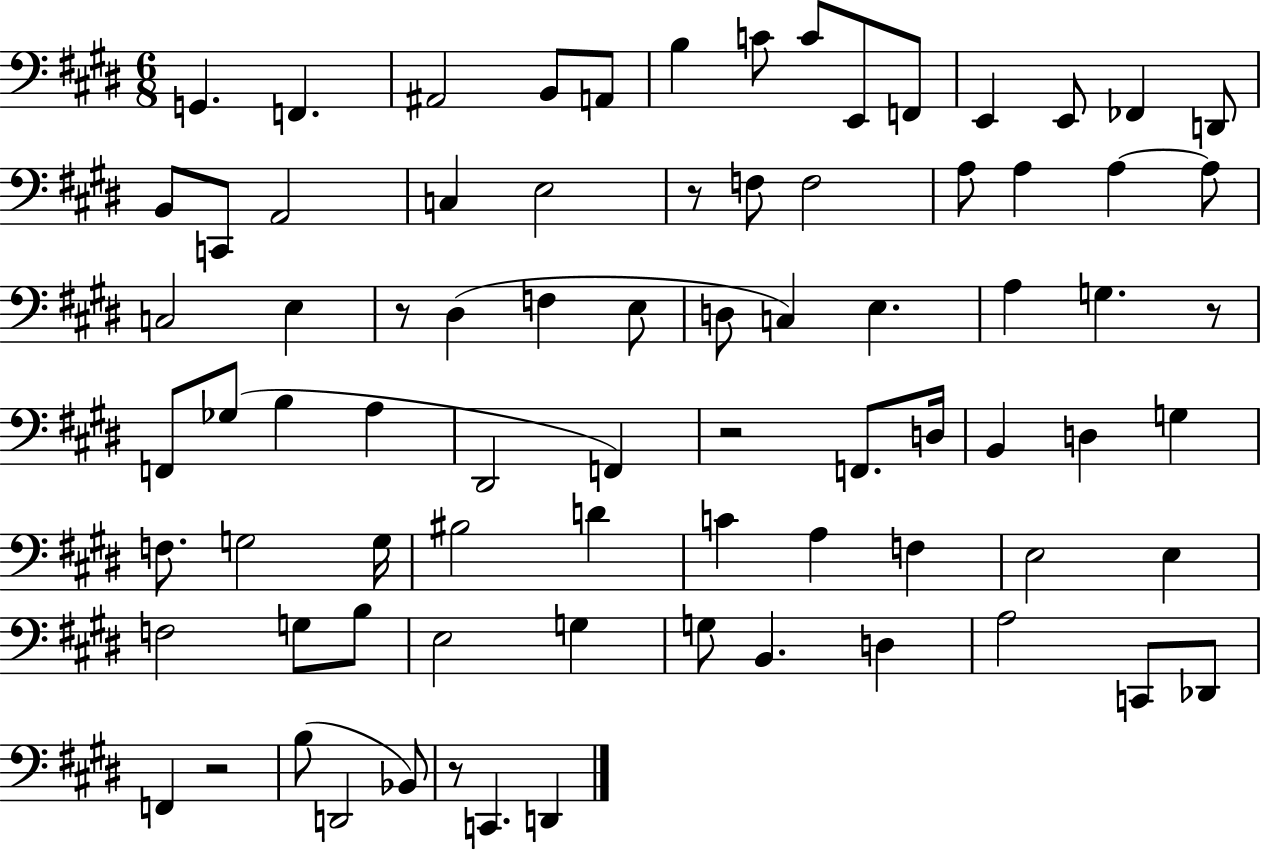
G2/q. F2/q. A#2/h B2/e A2/e B3/q C4/e C4/e E2/e F2/e E2/q E2/e Fb2/q D2/e B2/e C2/e A2/h C3/q E3/h R/e F3/e F3/h A3/e A3/q A3/q A3/e C3/h E3/q R/e D#3/q F3/q E3/e D3/e C3/q E3/q. A3/q G3/q. R/e F2/e Gb3/e B3/q A3/q D#2/h F2/q R/h F2/e. D3/s B2/q D3/q G3/q F3/e. G3/h G3/s B#3/h D4/q C4/q A3/q F3/q E3/h E3/q F3/h G3/e B3/e E3/h G3/q G3/e B2/q. D3/q A3/h C2/e Db2/e F2/q R/h B3/e D2/h Bb2/e R/e C2/q. D2/q